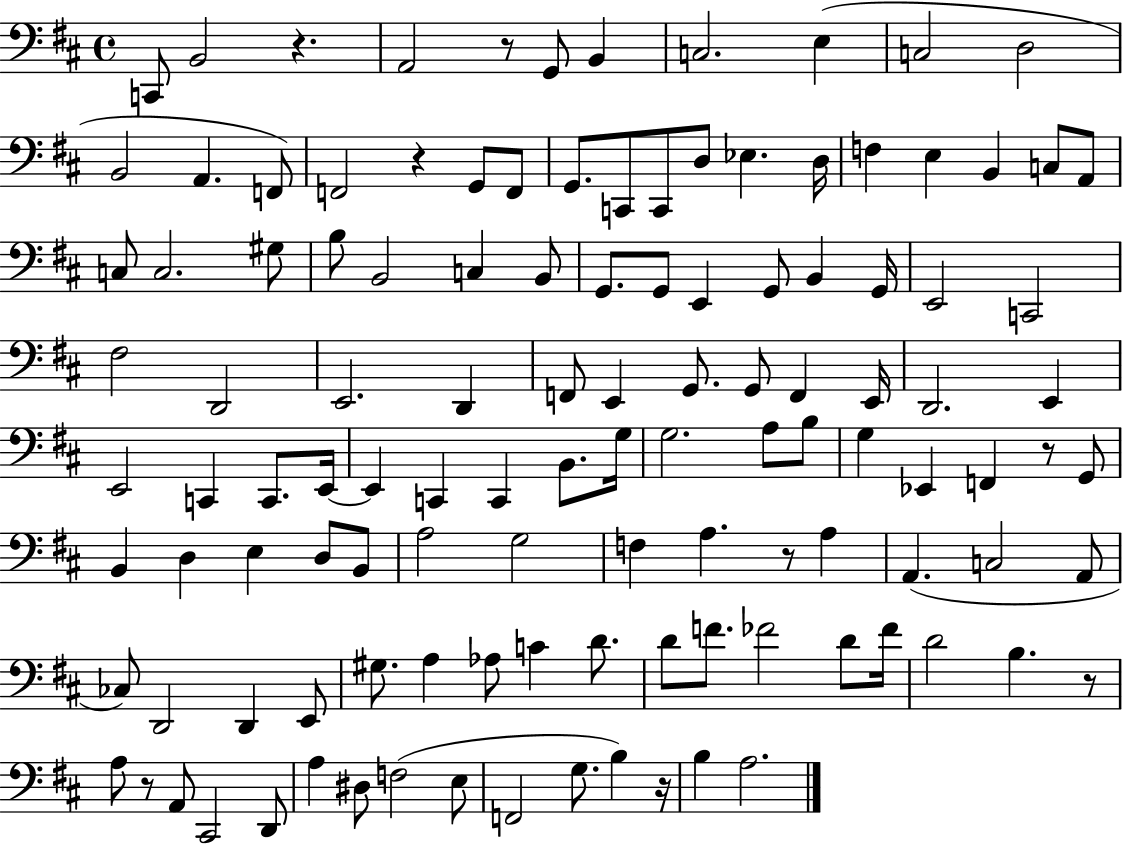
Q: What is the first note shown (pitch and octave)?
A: C2